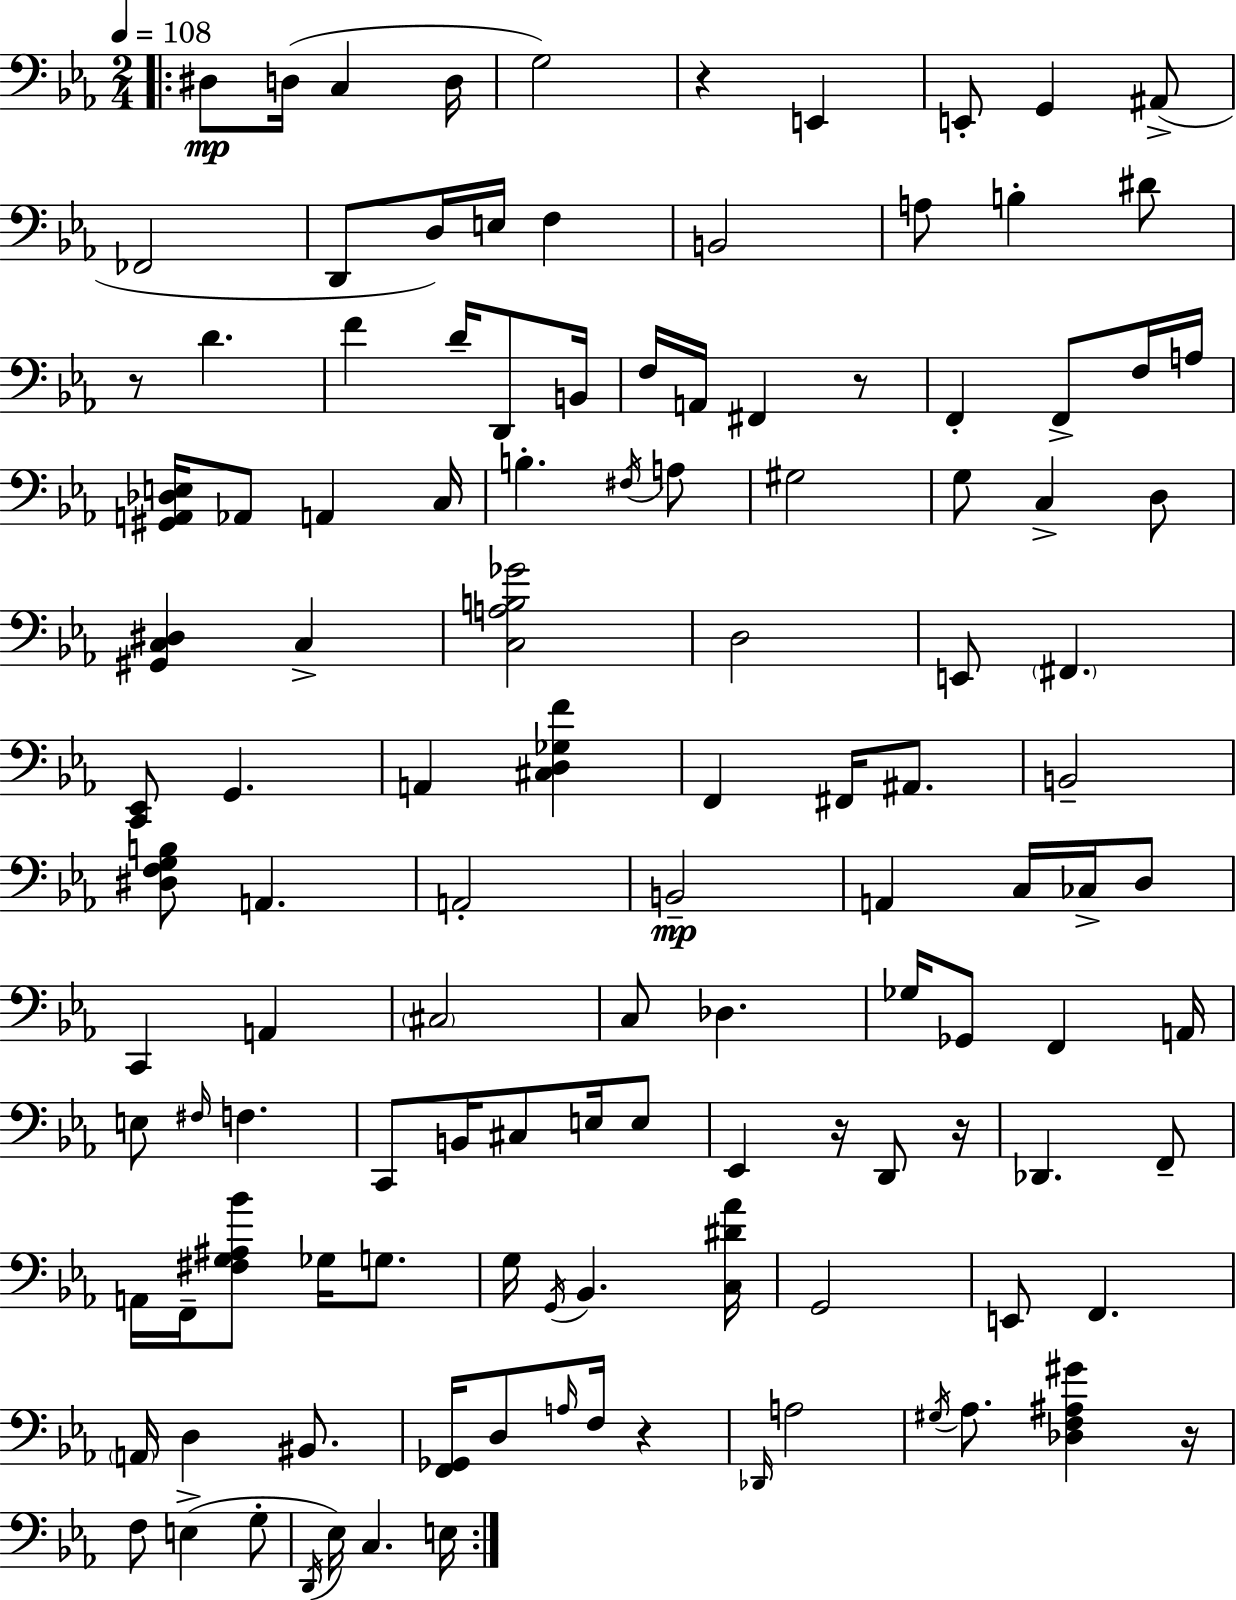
{
  \clef bass
  \numericTimeSignature
  \time 2/4
  \key ees \major
  \tempo 4 = 108
  \repeat volta 2 { \bar ".|:" dis8\mp d16( c4 d16 | g2) | r4 e,4 | e,8-. g,4 ais,8->( | \break fes,2 | d,8 d16) e16 f4 | b,2 | a8 b4-. dis'8 | \break r8 d'4. | f'4 d'16-- d,8 b,16 | f16 a,16 fis,4 r8 | f,4-. f,8-> f16 a16 | \break <gis, a, des e>16 aes,8 a,4 c16 | b4.-. \acciaccatura { fis16 } a8 | gis2 | g8 c4-> d8 | \break <gis, c dis>4 c4-> | <c a b ges'>2 | d2 | e,8 \parenthesize fis,4. | \break <c, ees,>8 g,4. | a,4 <cis d ges f'>4 | f,4 fis,16 ais,8. | b,2-- | \break <dis f g b>8 a,4. | a,2-. | b,2--\mp | a,4 c16 ces16-> d8 | \break c,4 a,4 | \parenthesize cis2 | c8 des4. | ges16 ges,8 f,4 a,16 | \break e8 \grace { fis16 } f4. | c,8 b,16 cis8 e16 e8 | ees,4 r16 d,8 r16 | des,4. f,8-- | \break a,16 f,16-- <fis g ais bes'>8 ges16 g8. | g16 \acciaccatura { g,16 } bes,4. <c dis' aes'>16 | g,2 | e,8 f,4. | \break \parenthesize a,16 d4 bis,8. | <f, ges,>16 d8 \grace { a16 } f16 r4 | \grace { des,16 } a2 | \acciaccatura { gis16 } aes8. <des f ais gis'>4 r16 | \break f8 e4->( g8-. | \acciaccatura { d,16 }) ees16 c4. e16 | }
}